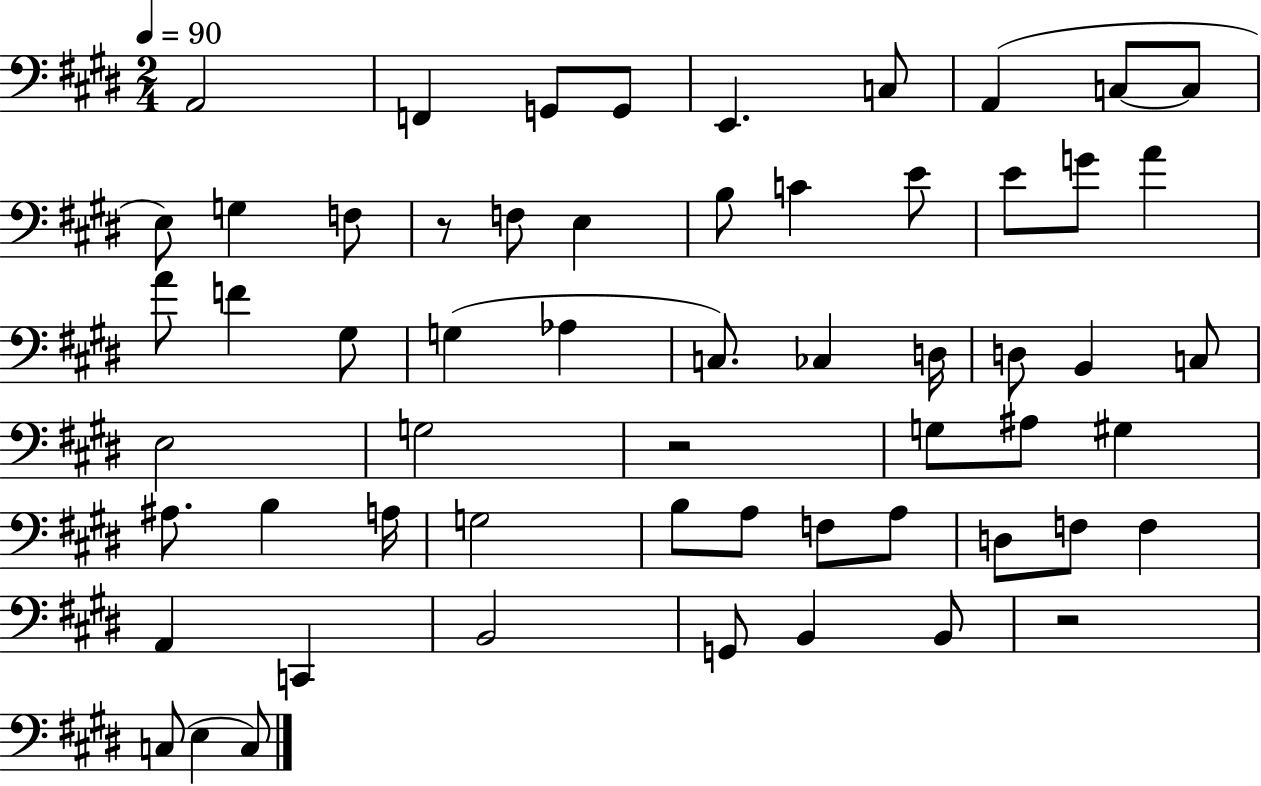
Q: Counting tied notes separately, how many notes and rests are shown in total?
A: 59